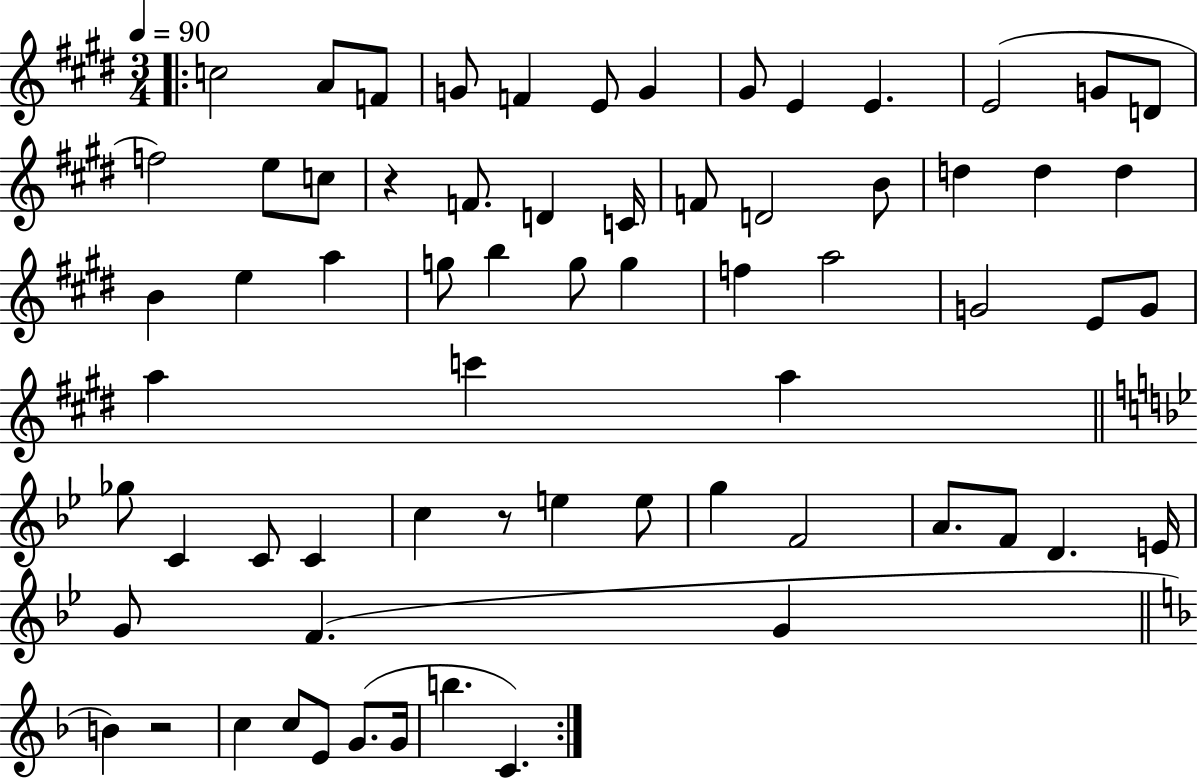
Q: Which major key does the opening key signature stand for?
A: E major